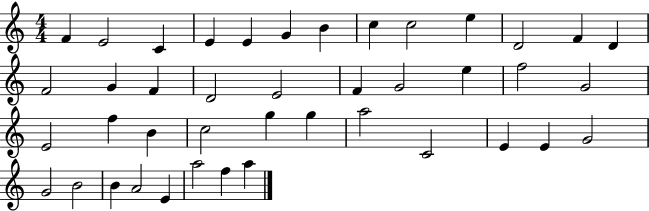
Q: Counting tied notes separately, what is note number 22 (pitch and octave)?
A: F5